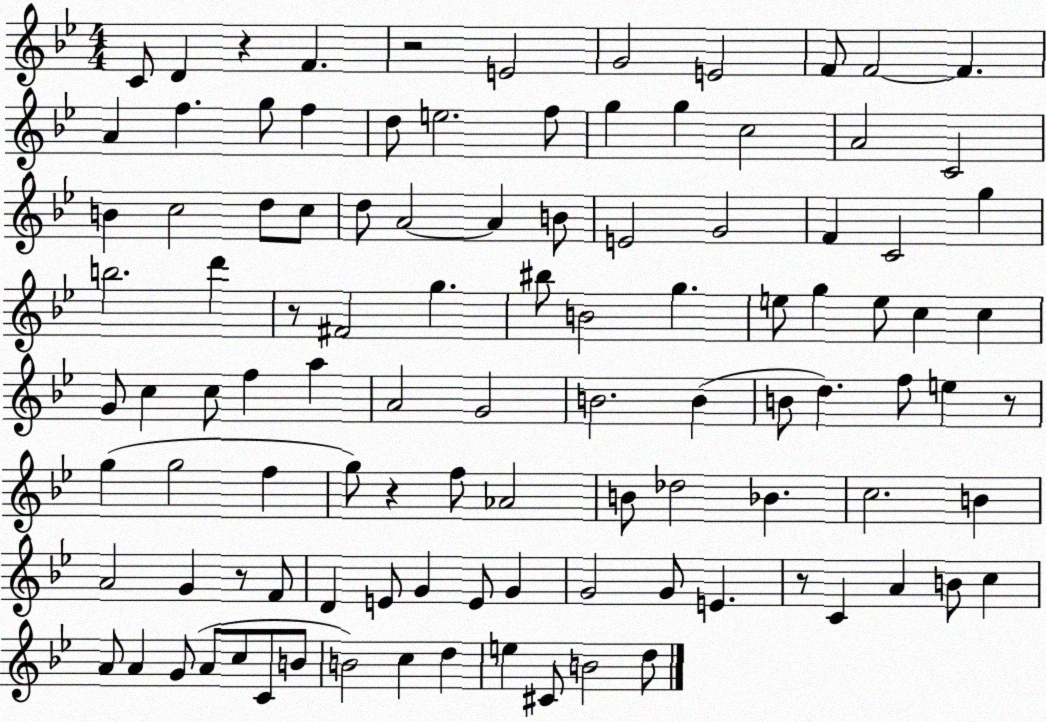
X:1
T:
M:4/4
L:1/8
K:Bb
C D2 z2 F3 | z4 =E4 | G4 =E4 | F F4- F3 |
A2 f3 g f2 | d =e6 f | g2 g2 c4 | A4 C4 |
=B2 c4 d c | d A4- A2 =B | =E4 G4 | F2 C4 g2 |
=b6 d'2 | z ^F4 g3 | ^b =B4 g3 | =e g2 =e c2 c2 |
G c2 c f2 a2 | A4 G4 | =B6 (=B2 | =B d3) f =e2 z |
(g2 g4 f2 | g) z2 f _A4 | =B _d4 _B3 | c6 =B2 |
A4 G2 z F | D2 =E G2 =E G2 | G4 G =E3 | z C2 A2 =B c2 |
A A2 (G A c C =B | =B4) c2 d2 | =e2 ^C =B4 d |]